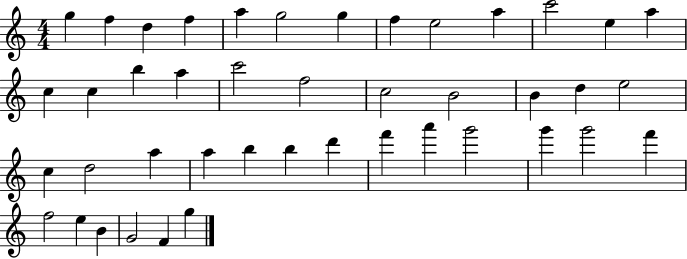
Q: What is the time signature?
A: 4/4